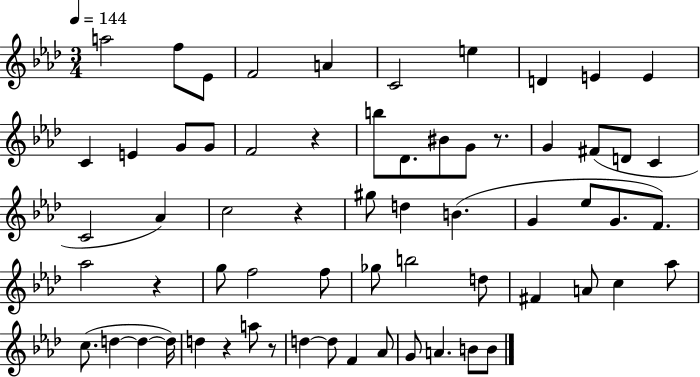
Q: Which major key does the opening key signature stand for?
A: Ab major